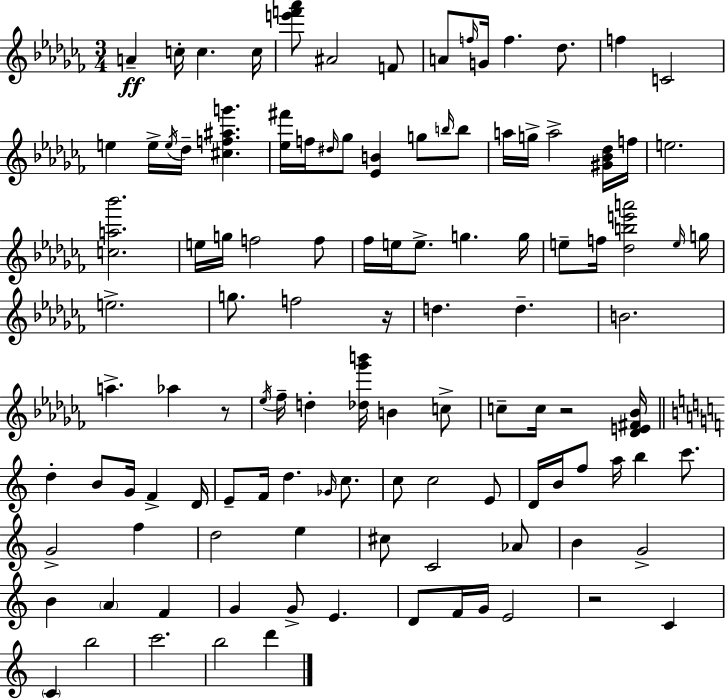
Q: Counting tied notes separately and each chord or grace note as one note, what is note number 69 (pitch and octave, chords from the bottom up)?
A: F4